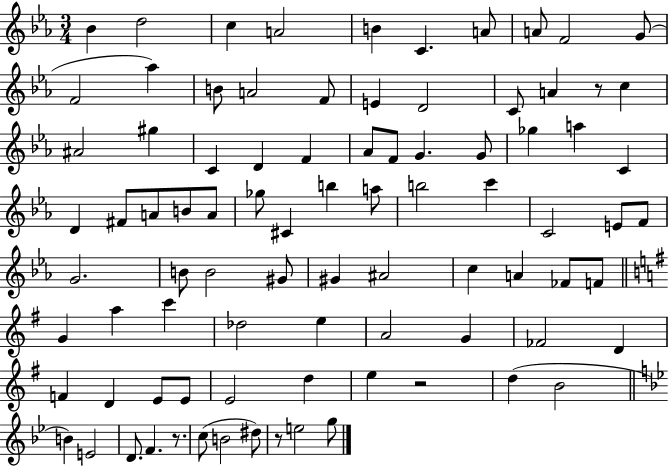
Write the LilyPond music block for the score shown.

{
  \clef treble
  \numericTimeSignature
  \time 3/4
  \key ees \major
  bes'4 d''2 | c''4 a'2 | b'4 c'4. a'8 | a'8 f'2 g'8( | \break f'2 aes''4) | b'8 a'2 f'8 | e'4 d'2 | c'8 a'4 r8 c''4 | \break ais'2 gis''4 | c'4 d'4 f'4 | aes'8 f'8 g'4. g'8 | ges''4 a''4 c'4 | \break d'4 fis'8 a'8 b'8 a'8 | ges''8 cis'4 b''4 a''8 | b''2 c'''4 | c'2 e'8 f'8 | \break g'2. | b'8 b'2 gis'8 | gis'4 ais'2 | c''4 a'4 fes'8 f'8 | \break \bar "||" \break \key g \major g'4 a''4 c'''4 | des''2 e''4 | a'2 g'4 | fes'2 d'4 | \break f'4 d'4 e'8 e'8 | e'2 d''4 | e''4 r2 | d''4( b'2 | \break \bar "||" \break \key bes \major b'4) e'2 | d'8. f'4. r8. | c''8( b'2 dis''8) | r8 e''2 g''8 | \break \bar "|."
}